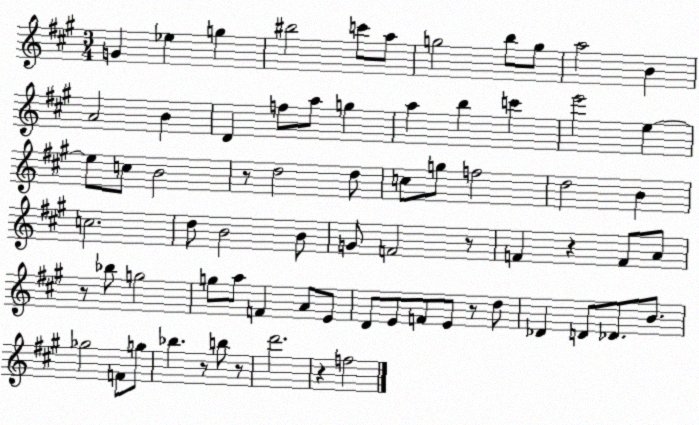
X:1
T:
M:3/4
L:1/8
K:A
=G2 _e2 =g2 | ^b4 =c' a | =g4 b =g | a4 B2 |
A4 B2 | D2 =f a =g2 | a2 b2 =c'2 | e'4 e2- |
e =c B4 | z d4 d | =c =g =f4 | d4 B2 |
=c6 | d B4 B | =G =F4 z | =F2 z2 =F A |
z _b =g4 | =g a =F2 A E | D E =F E z d | _D2 =D _D3/2 B3/2 |
_g4 =F =g | _b3 z =b z | d'6 | z2 =f4 |]